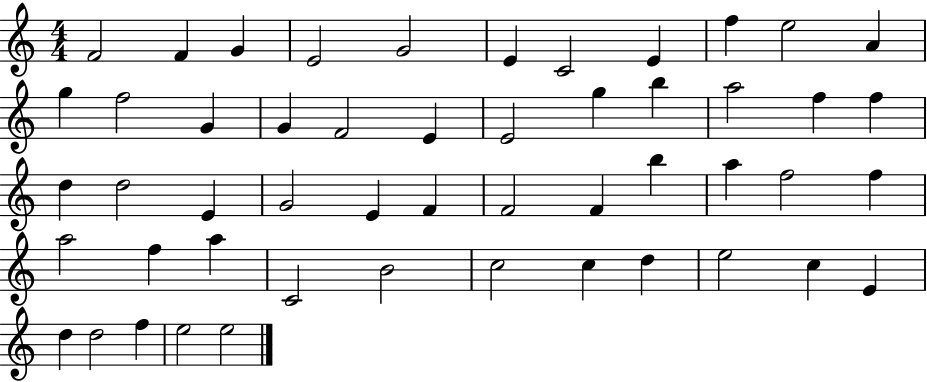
X:1
T:
M:4/4
L:1/8
K:C
F4 F2 G2 | E4 G4 | E2 C4 E2 | f2 e4 A2 |
g2 f4 G2 | G2 F4 E2 | E4 g2 b2 | a4 f2 f2 |
d2 d4 E2 | G4 E2 F2 | F4 F2 b2 | a2 f4 f2 |
a4 f2 a2 | C4 B4 | c4 c2 d2 | e4 c2 E2 |
d2 d4 f2 | e4 e4 |]